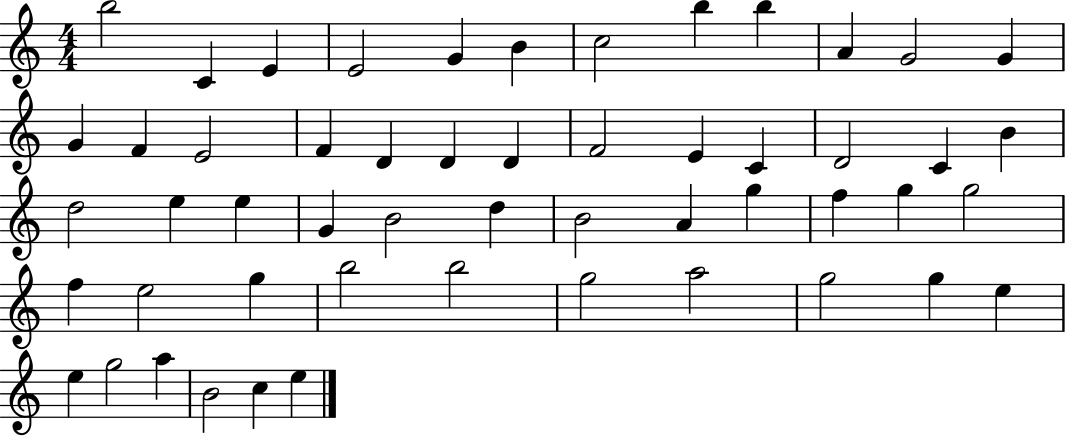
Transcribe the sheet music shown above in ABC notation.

X:1
T:
M:4/4
L:1/8
K:C
b4 C2 E2 | E4 G2 B2 | c4 b2 b2 | A2 G4 G2 |
G2 F2 E4 | F2 D2 D2 D2 | F4 E2 C2 | D4 C2 B2 |
d4 e2 e2 | G2 B4 d2 | B4 A2 g2 | f2 g2 g4 |
f2 e4 g2 | b4 b4 | g4 a4 | g4 g2 e2 |
e2 g4 a2 | B4 c2 e2 |]